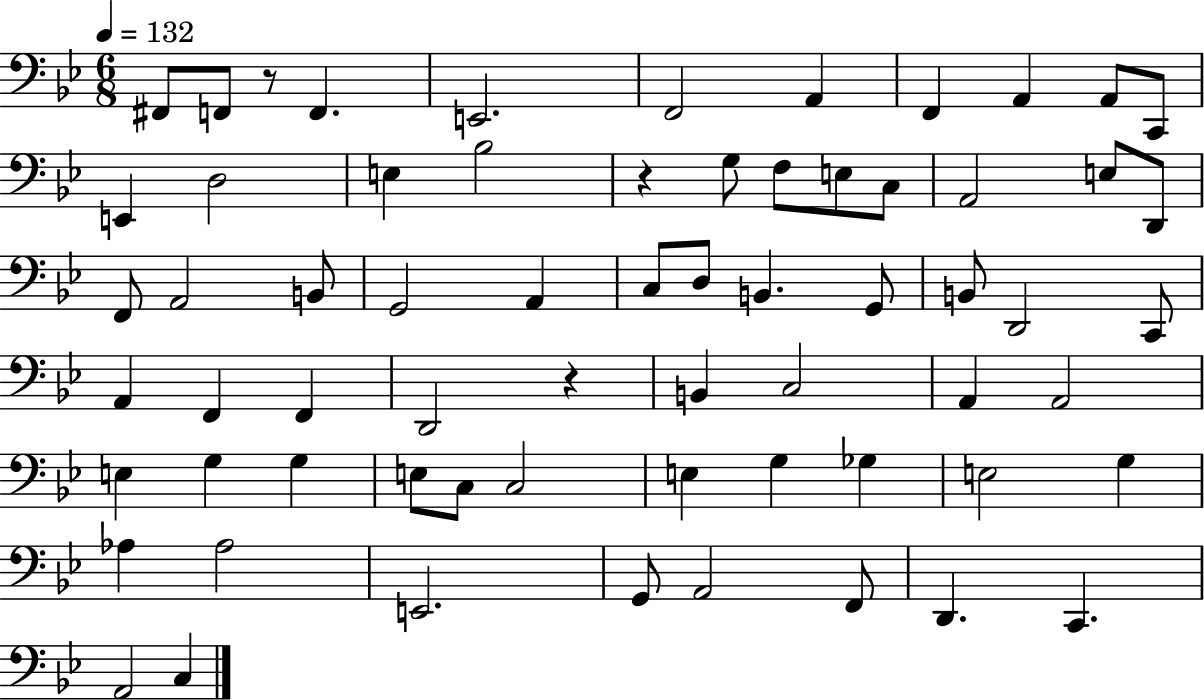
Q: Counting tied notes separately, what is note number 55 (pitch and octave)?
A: E2